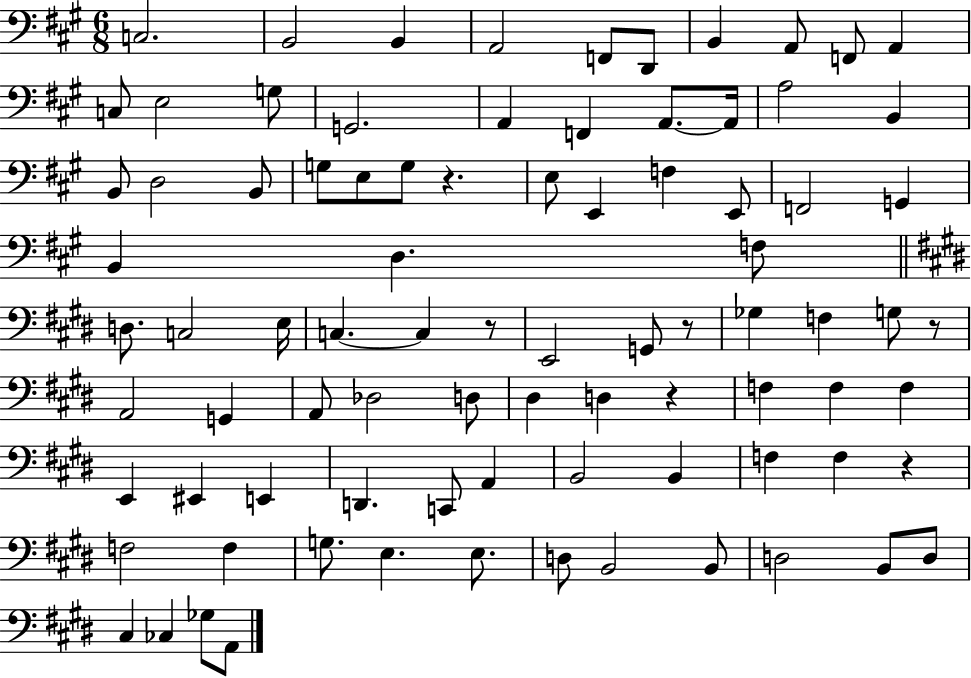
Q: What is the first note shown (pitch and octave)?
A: C3